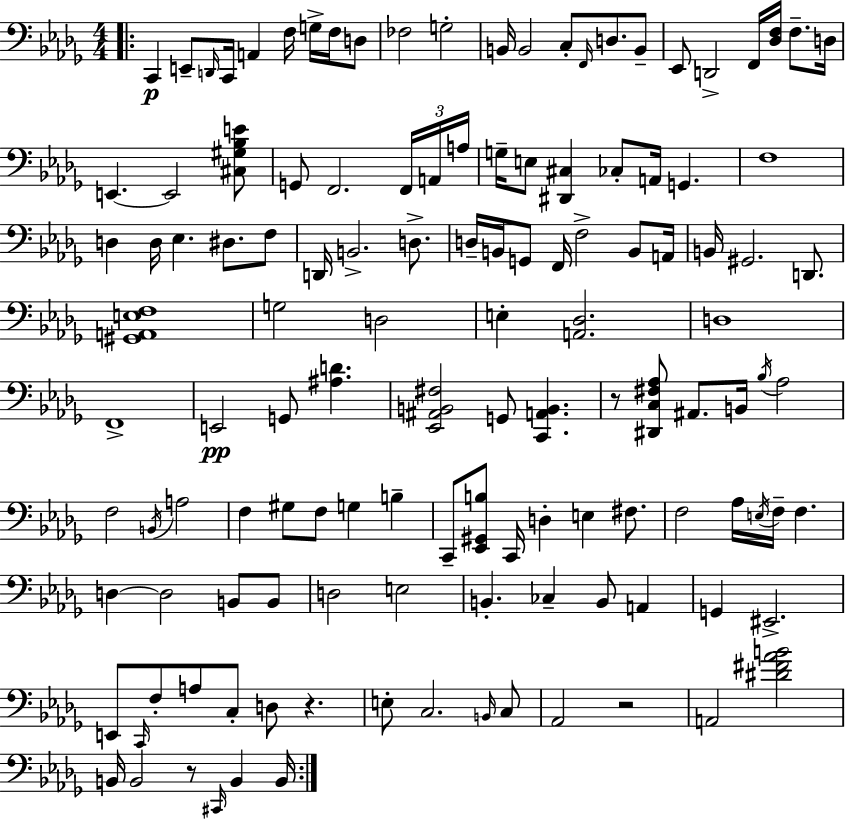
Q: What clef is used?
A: bass